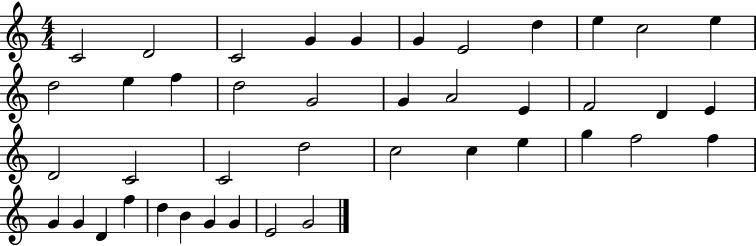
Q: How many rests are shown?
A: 0